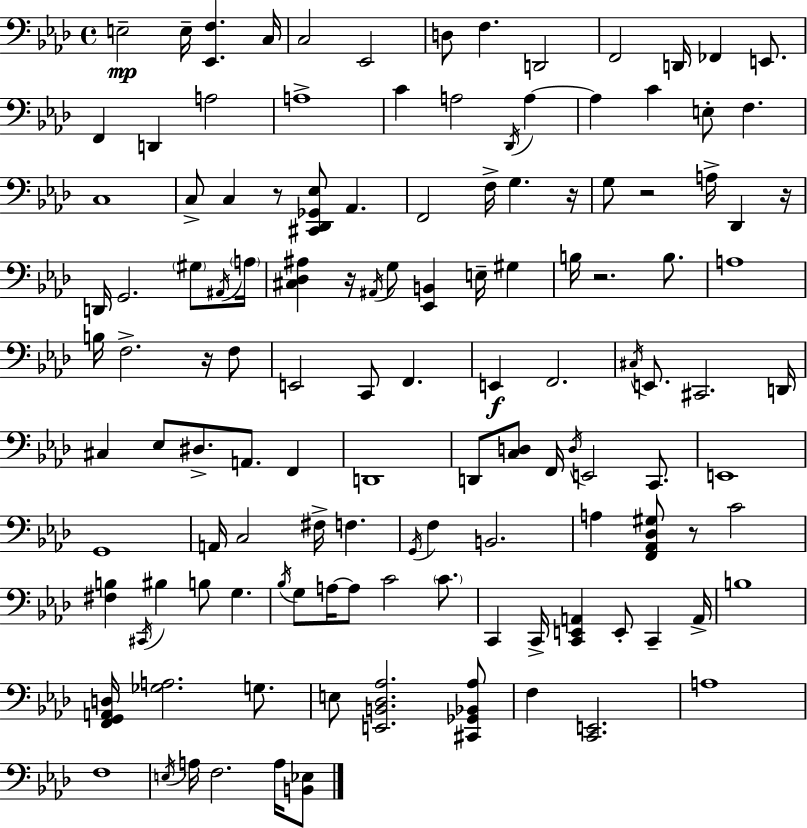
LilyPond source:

{
  \clef bass
  \time 4/4
  \defaultTimeSignature
  \key aes \major
  e2--\mp e16-- <ees, f>4. c16 | c2 ees,2 | d8 f4. d,2 | f,2 d,16 fes,4 e,8. | \break f,4 d,4 a2 | a1-> | c'4 a2 \acciaccatura { des,16 } a4~ | a4 c'4 e8-. f4. | \break c1 | c8-> c4 r8 <cis, des, ges, ees>8 aes,4. | f,2 f16-> g4. r16 | g8 r2 a16-> des,4 r16 | \break d,16 g,2. \parenthesize gis8 \acciaccatura { ais,16 } \parenthesize a16 | <cis des ais>4 r16 \acciaccatura { ais,16 } g8 <ees, b,>4 e16-- gis4 | b16 r2. b8. | a1 | \break b16 f2.-> r16 f8 | e,2 c,8 f,4. | e,4\f f,2. | \acciaccatura { cis16 } e,8. cis,2. d,16 | \break cis4 ees8 dis8.-> a,8. f,4 | d,1 | d,8 <c d>8 f,16 \acciaccatura { d16 } e,2 c,8. | e,1 | \break g,1 | a,16 c2 fis16-> f4. | \acciaccatura { g,16 } f4 b,2. | a4 <f, aes, des gis>8 r8 c'2 | \break <fis b>4 \acciaccatura { cis,16 } bis4 b8 g4. | \acciaccatura { bes16 } g8 a16~ a8 c'2 \parenthesize c'8. | c,4 c,16-> <c, e, a,>4 e,8-. c,4-- a,16-> | b1 | \break <f, g, a, d>16 <ges a>2. g8. | e8 <e, b, des aes>2. <cis, ges, bes, aes>8 | f4 <c, e,>2. | a1 | \break f1 | \acciaccatura { e16 } a16 f2. a16 <b, ees>8 | \bar "|."
}